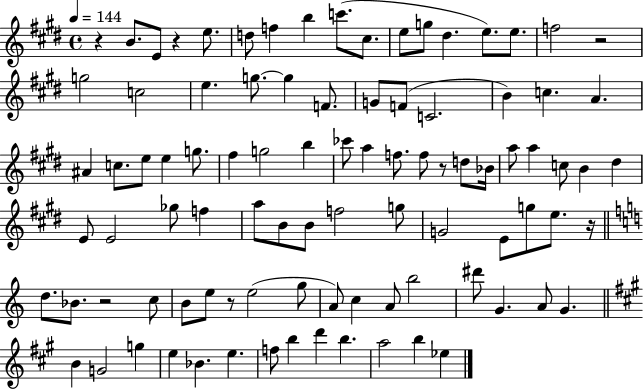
{
  \clef treble
  \time 4/4
  \defaultTimeSignature
  \key e \major
  \tempo 4 = 144
  r4 b'8. e'8 r4 e''8. | d''8 f''4 b''4 c'''8.( cis''8. | e''8 g''8 dis''4. e''8.) e''8. | f''2 r2 | \break g''2 c''2 | e''4. g''8.~ g''4 f'8. | g'8 f'8( c'2. | b'4) c''4. a'4. | \break ais'4 c''8. e''8 e''4 g''8. | fis''4 g''2 b''4 | ces'''8 a''4 f''8. f''8 r8 d''8 bes'16 | a''8 a''4 c''8 b'4 dis''4 | \break e'8 e'2 ges''8 f''4 | a''8 b'8 b'8 f''2 g''8 | g'2 e'8 g''8 e''8. r16 | \bar "||" \break \key c \major d''8. bes'8. r2 c''8 | b'8 e''8 r8 e''2( g''8 | a'8) c''4 a'8 b''2 | dis'''8 g'4. a'8 g'4. | \break \bar "||" \break \key a \major b'4 g'2 g''4 | e''4 bes'4. e''4. | f''8 b''4 d'''4 b''4. | a''2 b''4 ees''4 | \break \bar "|."
}